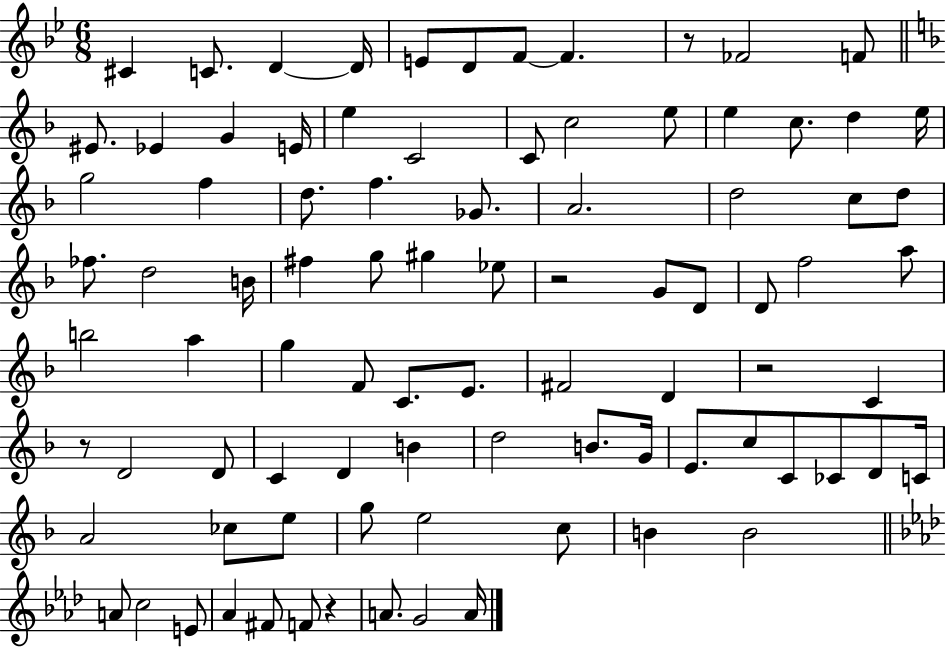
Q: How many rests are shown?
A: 5